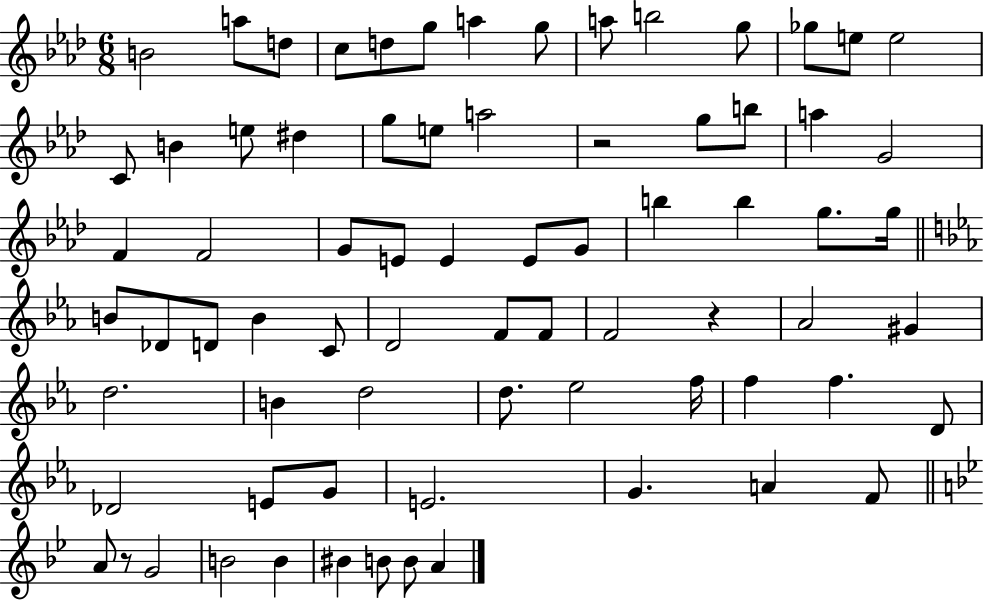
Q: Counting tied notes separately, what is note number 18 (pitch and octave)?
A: D#5